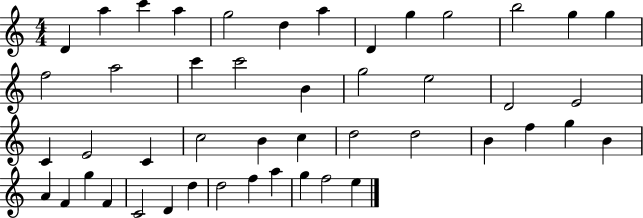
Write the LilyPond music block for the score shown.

{
  \clef treble
  \numericTimeSignature
  \time 4/4
  \key c \major
  d'4 a''4 c'''4 a''4 | g''2 d''4 a''4 | d'4 g''4 g''2 | b''2 g''4 g''4 | \break f''2 a''2 | c'''4 c'''2 b'4 | g''2 e''2 | d'2 e'2 | \break c'4 e'2 c'4 | c''2 b'4 c''4 | d''2 d''2 | b'4 f''4 g''4 b'4 | \break a'4 f'4 g''4 f'4 | c'2 d'4 d''4 | d''2 f''4 a''4 | g''4 f''2 e''4 | \break \bar "|."
}